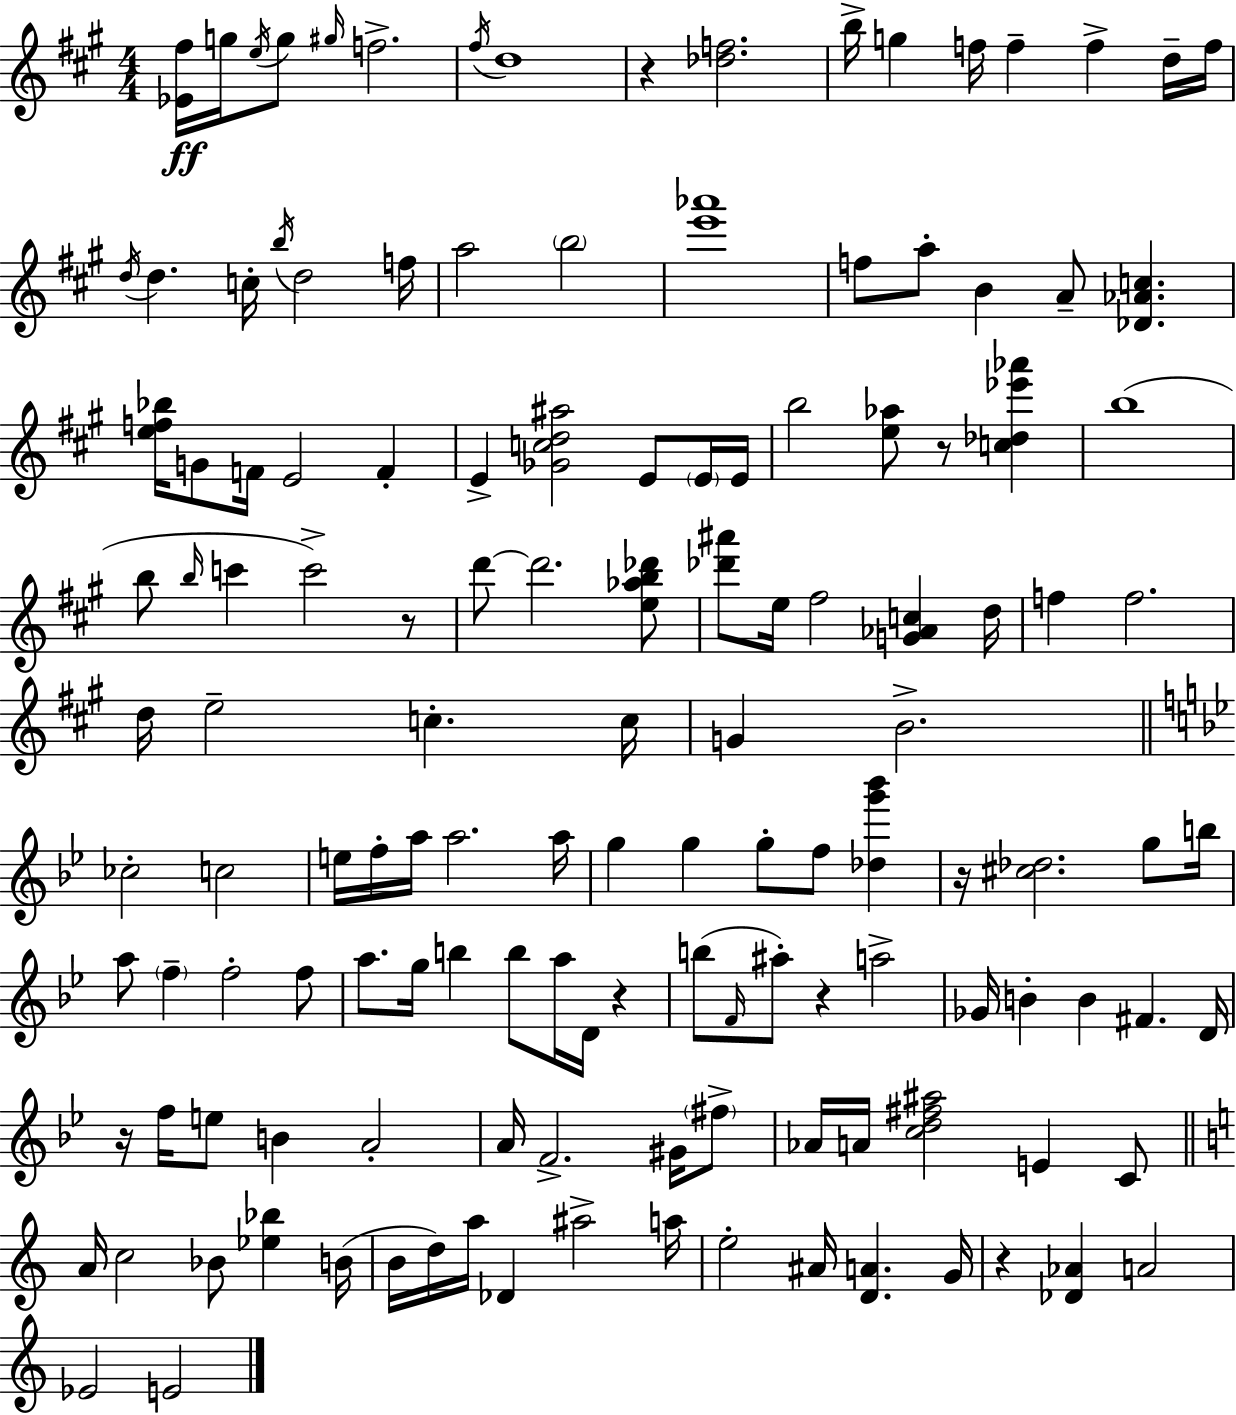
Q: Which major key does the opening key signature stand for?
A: A major